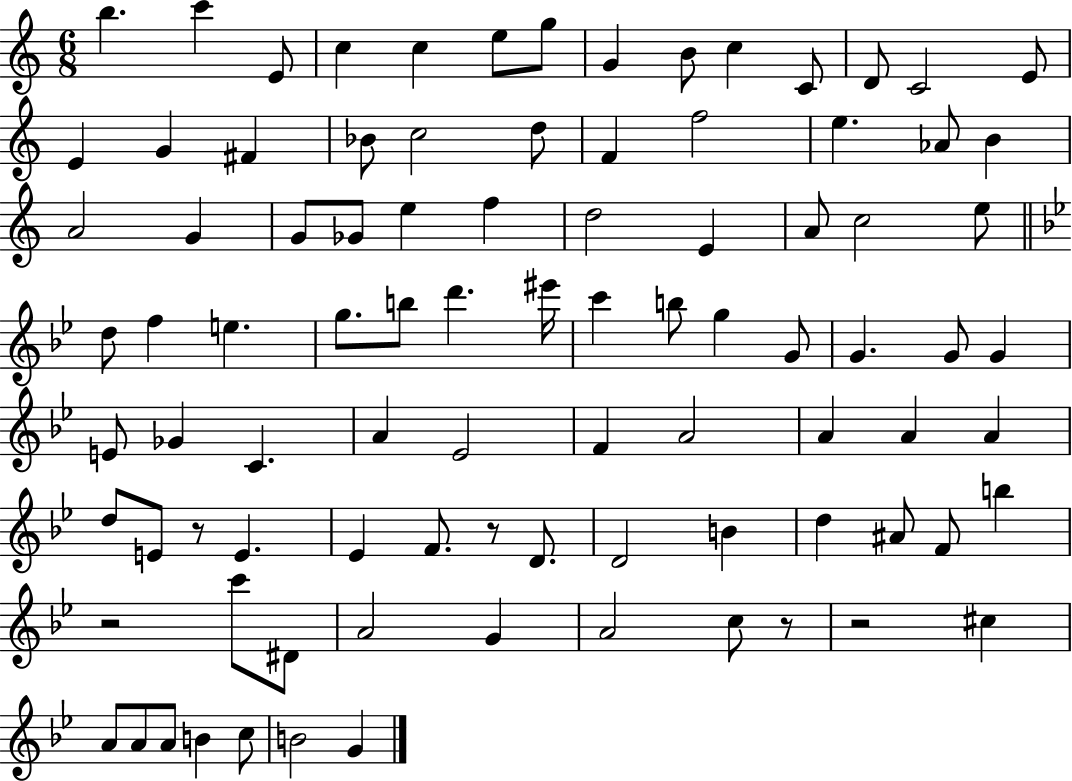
B5/q. C6/q E4/e C5/q C5/q E5/e G5/e G4/q B4/e C5/q C4/e D4/e C4/h E4/e E4/q G4/q F#4/q Bb4/e C5/h D5/e F4/q F5/h E5/q. Ab4/e B4/q A4/h G4/q G4/e Gb4/e E5/q F5/q D5/h E4/q A4/e C5/h E5/e D5/e F5/q E5/q. G5/e. B5/e D6/q. E#6/s C6/q B5/e G5/q G4/e G4/q. G4/e G4/q E4/e Gb4/q C4/q. A4/q Eb4/h F4/q A4/h A4/q A4/q A4/q D5/e E4/e R/e E4/q. Eb4/q F4/e. R/e D4/e. D4/h B4/q D5/q A#4/e F4/e B5/q R/h C6/e D#4/e A4/h G4/q A4/h C5/e R/e R/h C#5/q A4/e A4/e A4/e B4/q C5/e B4/h G4/q